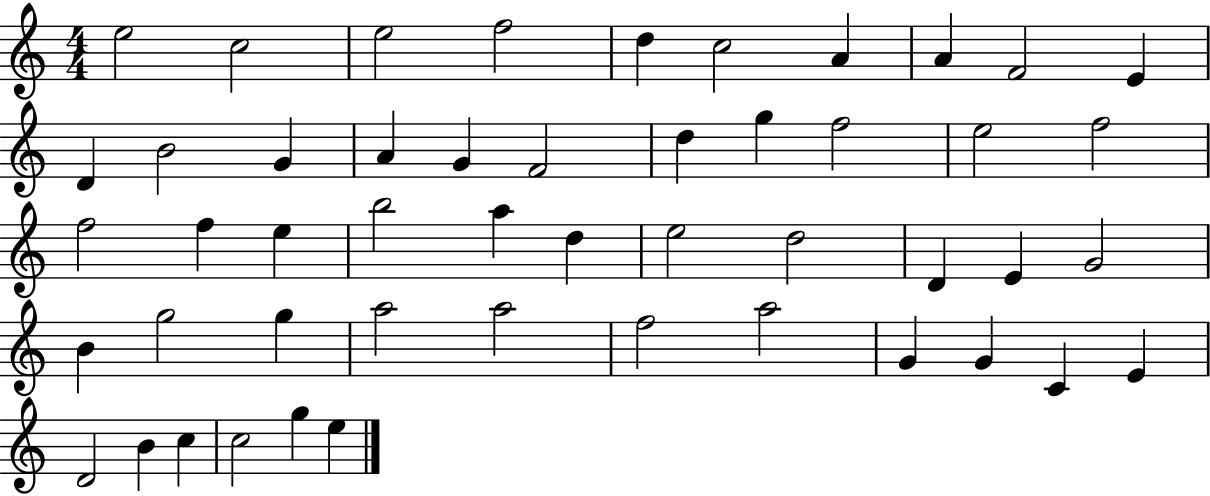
E5/h C5/h E5/h F5/h D5/q C5/h A4/q A4/q F4/h E4/q D4/q B4/h G4/q A4/q G4/q F4/h D5/q G5/q F5/h E5/h F5/h F5/h F5/q E5/q B5/h A5/q D5/q E5/h D5/h D4/q E4/q G4/h B4/q G5/h G5/q A5/h A5/h F5/h A5/h G4/q G4/q C4/q E4/q D4/h B4/q C5/q C5/h G5/q E5/q